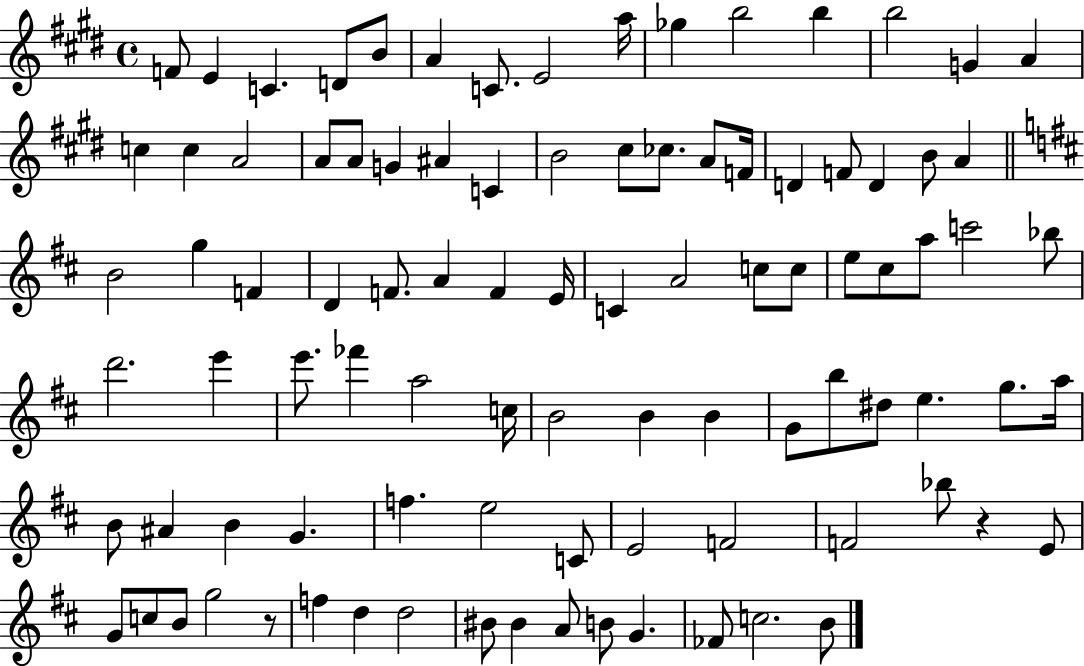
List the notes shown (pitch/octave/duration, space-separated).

F4/e E4/q C4/q. D4/e B4/e A4/q C4/e. E4/h A5/s Gb5/q B5/h B5/q B5/h G4/q A4/q C5/q C5/q A4/h A4/e A4/e G4/q A#4/q C4/q B4/h C#5/e Cb5/e. A4/e F4/s D4/q F4/e D4/q B4/e A4/q B4/h G5/q F4/q D4/q F4/e. A4/q F4/q E4/s C4/q A4/h C5/e C5/e E5/e C#5/e A5/e C6/h Bb5/e D6/h. E6/q E6/e. Fb6/q A5/h C5/s B4/h B4/q B4/q G4/e B5/e D#5/e E5/q. G5/e. A5/s B4/e A#4/q B4/q G4/q. F5/q. E5/h C4/e E4/h F4/h F4/h Bb5/e R/q E4/e G4/e C5/e B4/e G5/h R/e F5/q D5/q D5/h B#4/e B#4/q A4/e B4/e G4/q. Fb4/e C5/h. B4/e